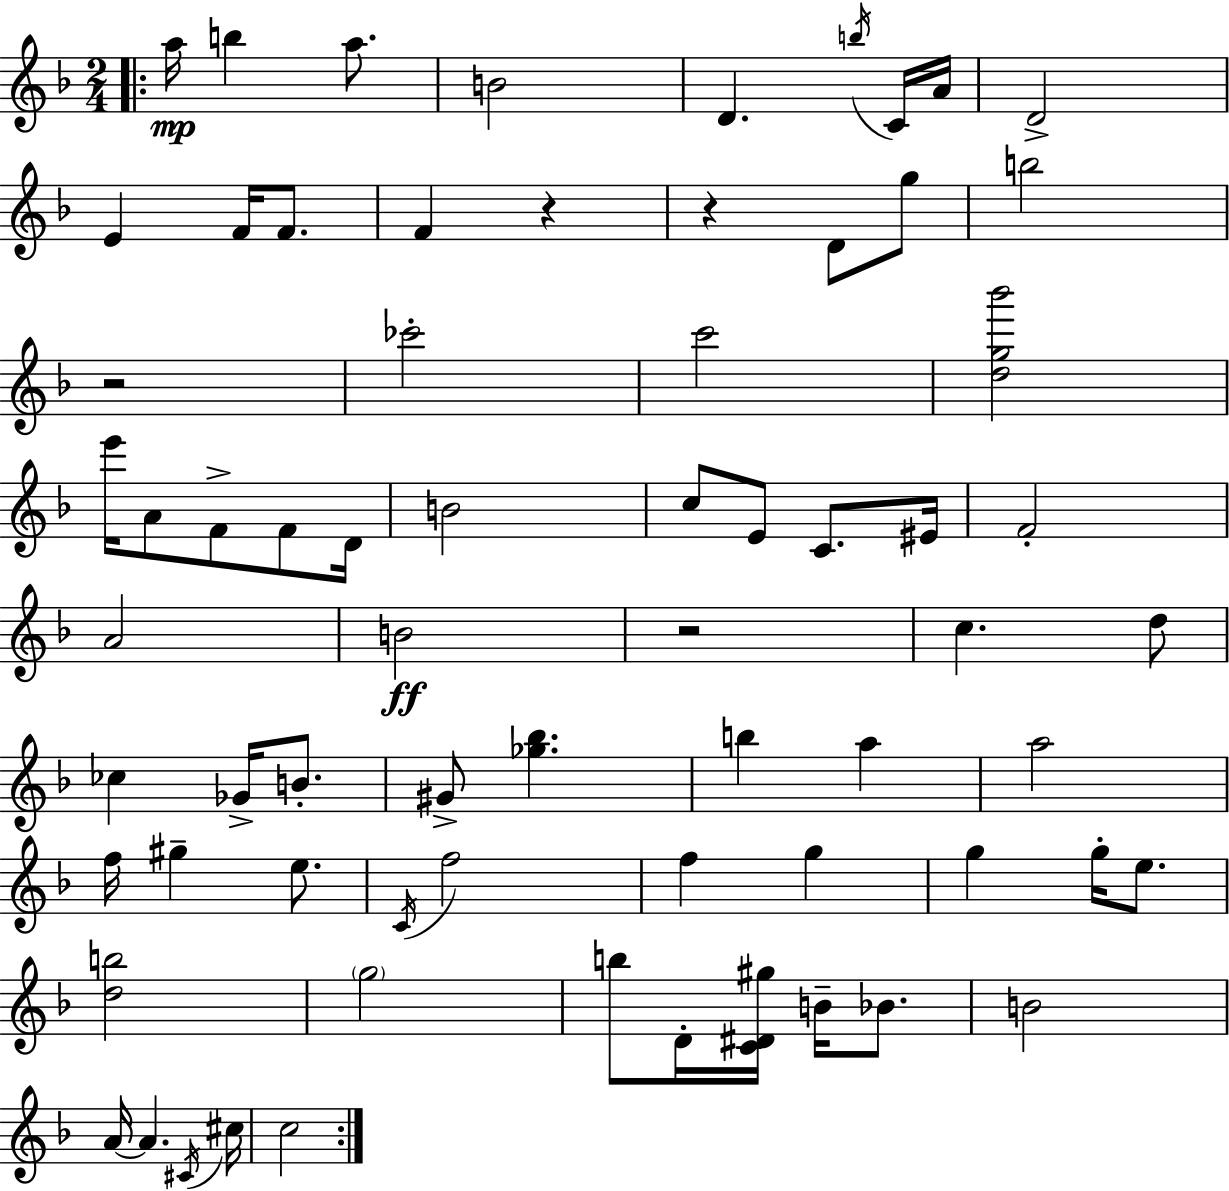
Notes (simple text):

A5/s B5/q A5/e. B4/h D4/q. {B5/s} C4/s A4/s D4/h E4/q F4/s F4/e. F4/q R/q R/q D4/e G5/e B5/h R/h Cb6/h C6/h [D5,G5,Bb6]/h E6/s A4/e F4/e F4/e D4/s B4/h C5/e E4/e C4/e. E#4/s F4/h A4/h B4/h R/h C5/q. D5/e Cb5/q Gb4/s B4/e. G#4/e [Gb5,Bb5]/q. B5/q A5/q A5/h F5/s G#5/q E5/e. {C4/s} F5/h F5/q G5/q G5/q G5/s E5/e. [D5,B5]/h G5/h B5/e D4/s [C4,D#4,G#5]/s B4/s Bb4/e. B4/h A4/s A4/q. {C#4/s} C#5/s C5/h